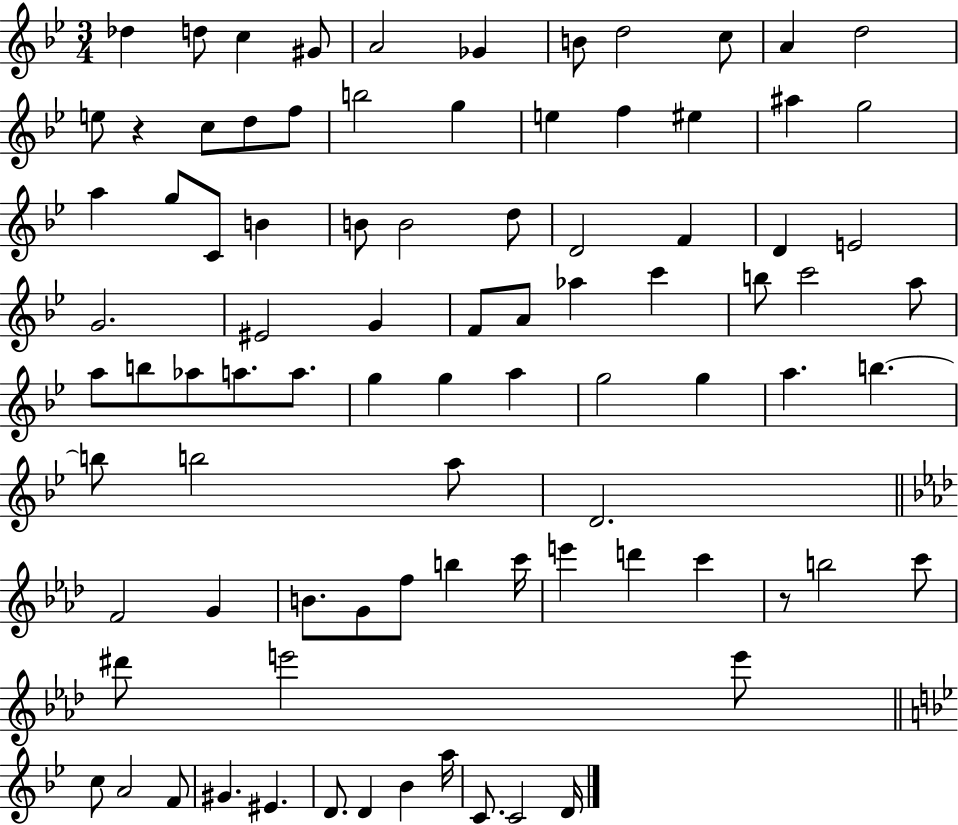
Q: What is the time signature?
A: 3/4